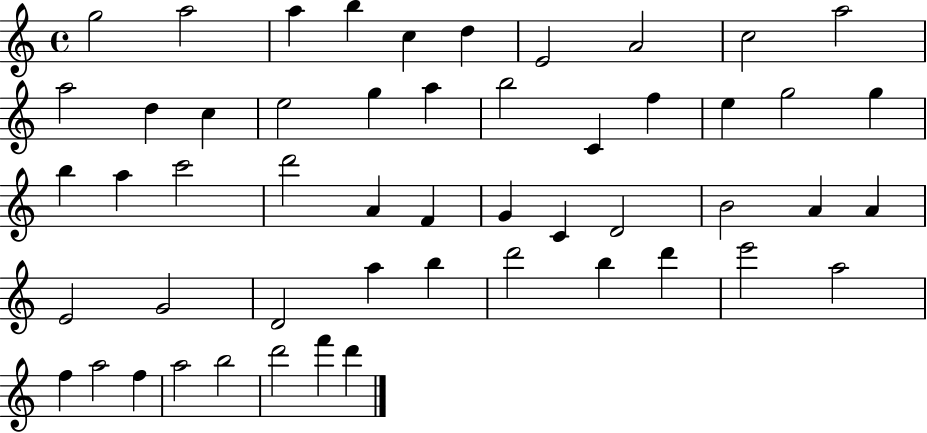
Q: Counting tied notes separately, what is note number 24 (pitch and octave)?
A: A5